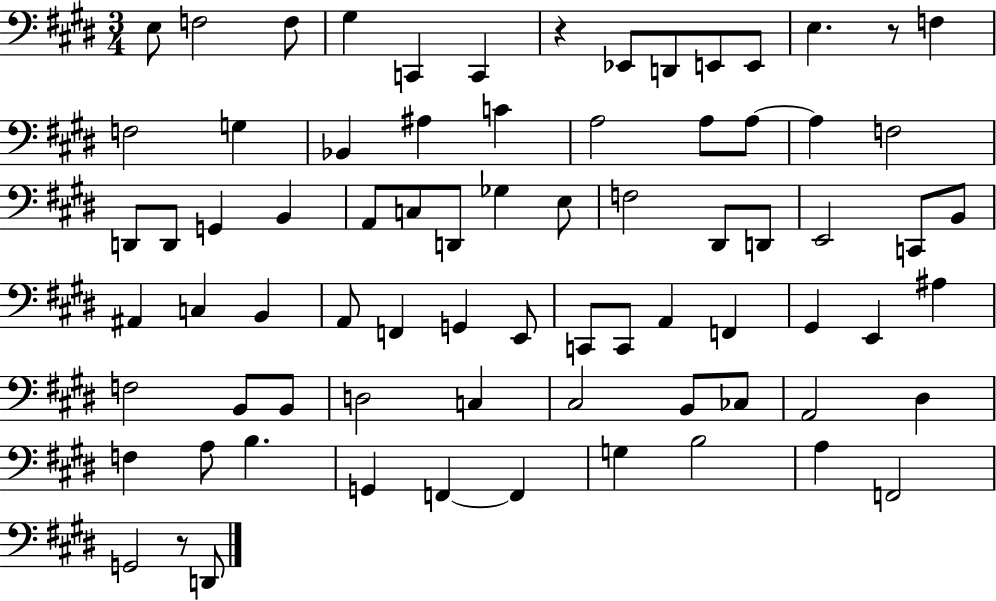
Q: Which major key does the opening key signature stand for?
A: E major